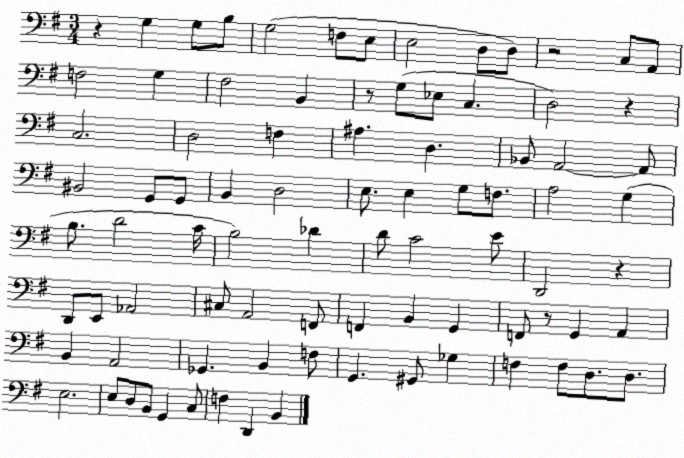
X:1
T:
M:3/4
L:1/8
K:G clef=bass
z2 G,2 G, B, | (G,4 =F, E, | E,4 D, D,) | z4 C, A,, |
=F,4 G,2 | F,4 B,,2 | z (G, _E, C,3 | D,4) z2 |
C,6 | D,4 =F,2 | ^A,3 D,3 | _B,, A,,4- A,, |
^B,,4 G,, G,, | B,,2 D,4 | E,3/2 E,2 G, =F,3/2 | A,4 (G,2 |
B,3/2 D4 C/2 | B,4) _D2 | D C4 E | D,,4 z2 |
D,, E,, _A,,4 | ^C, A,,4 =F,, | =F,,2 B,,2 G,,2 | =F,, z G,,2 A,,2 |
B,,2 A,,4 | _G,,3 B,,2 =F, | G,,3 ^G,, _G,2 | =F,2 =F, D,3/2 D,3/2 |
E,6 | E, D, B,, G,,2 C, | =F,2 D,,2 B,,2 |]